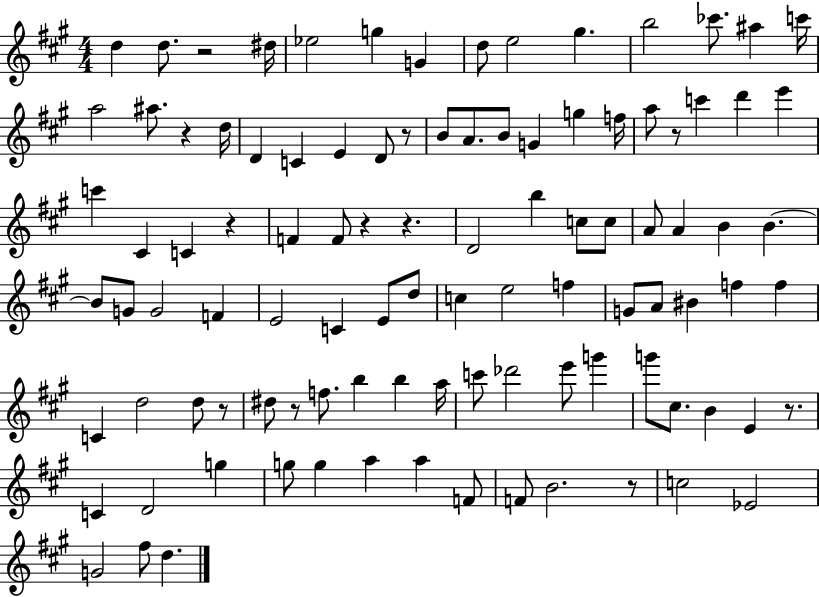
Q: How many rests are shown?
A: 11